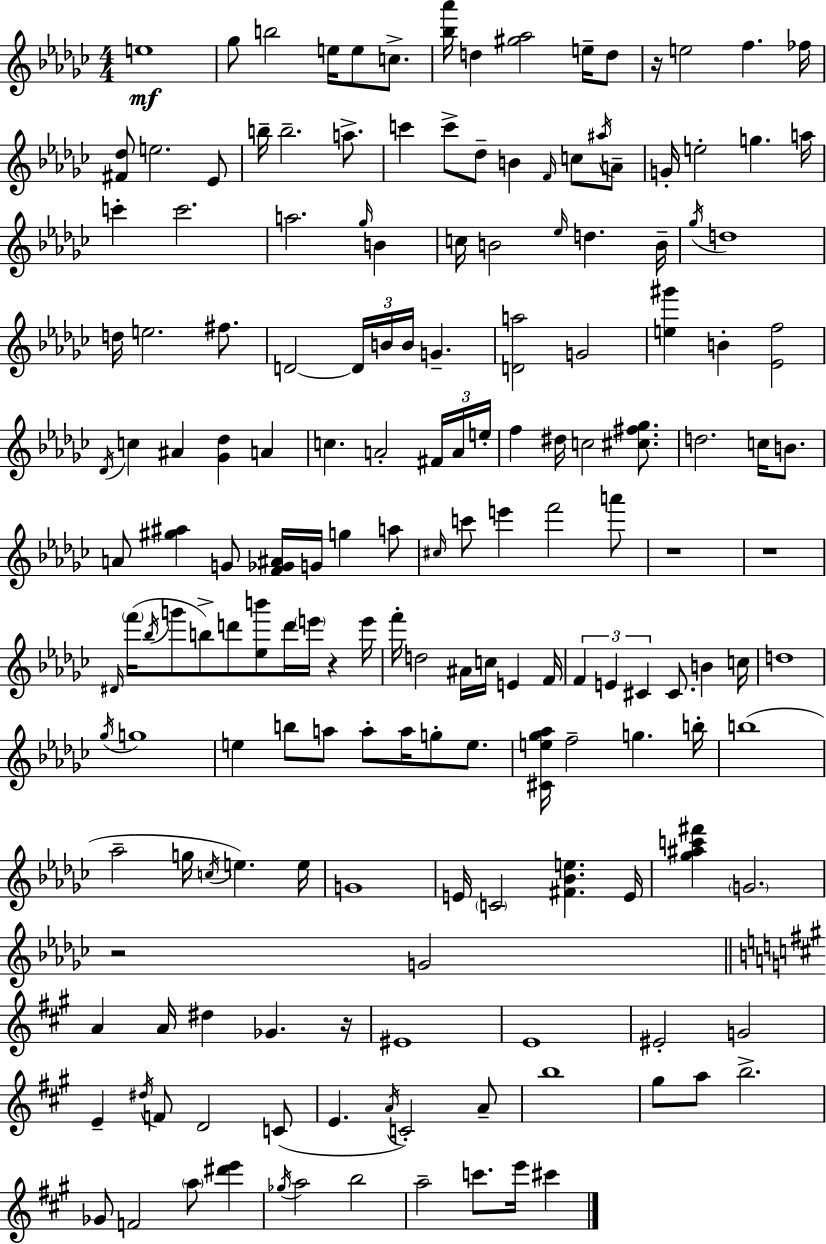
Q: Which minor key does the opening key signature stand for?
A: Eb minor